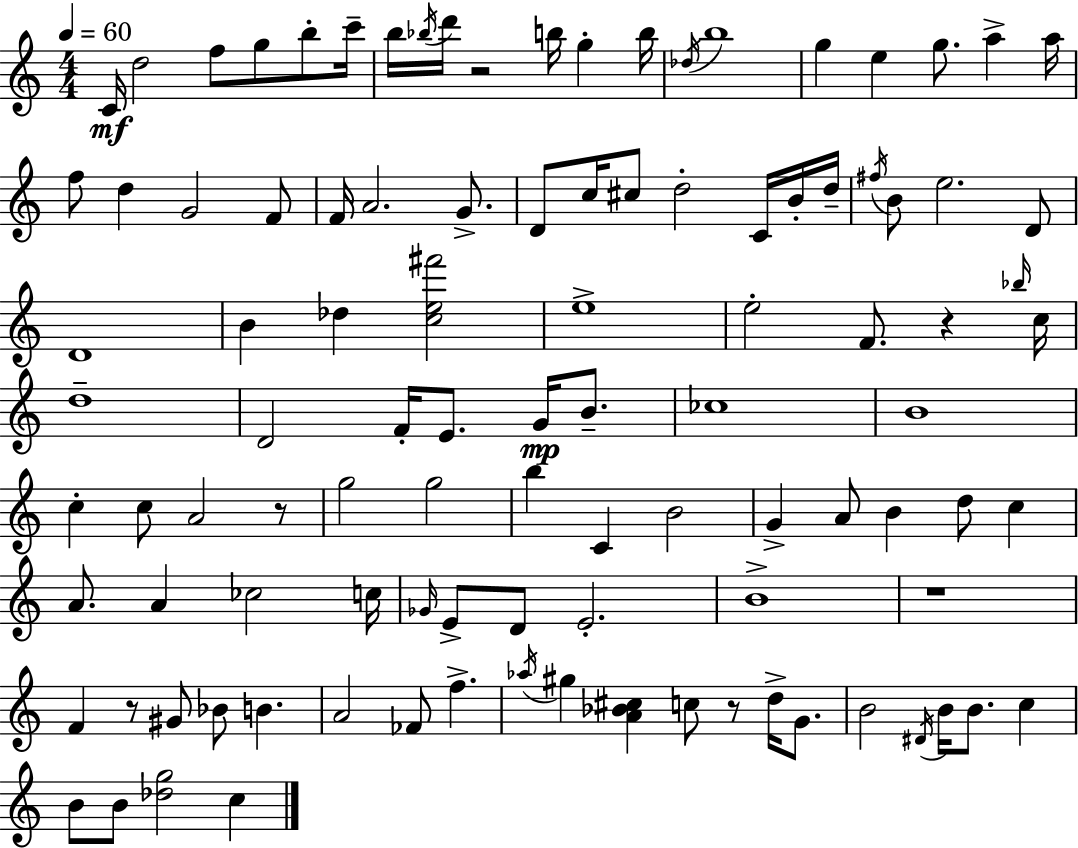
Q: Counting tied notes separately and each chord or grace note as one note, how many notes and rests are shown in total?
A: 104